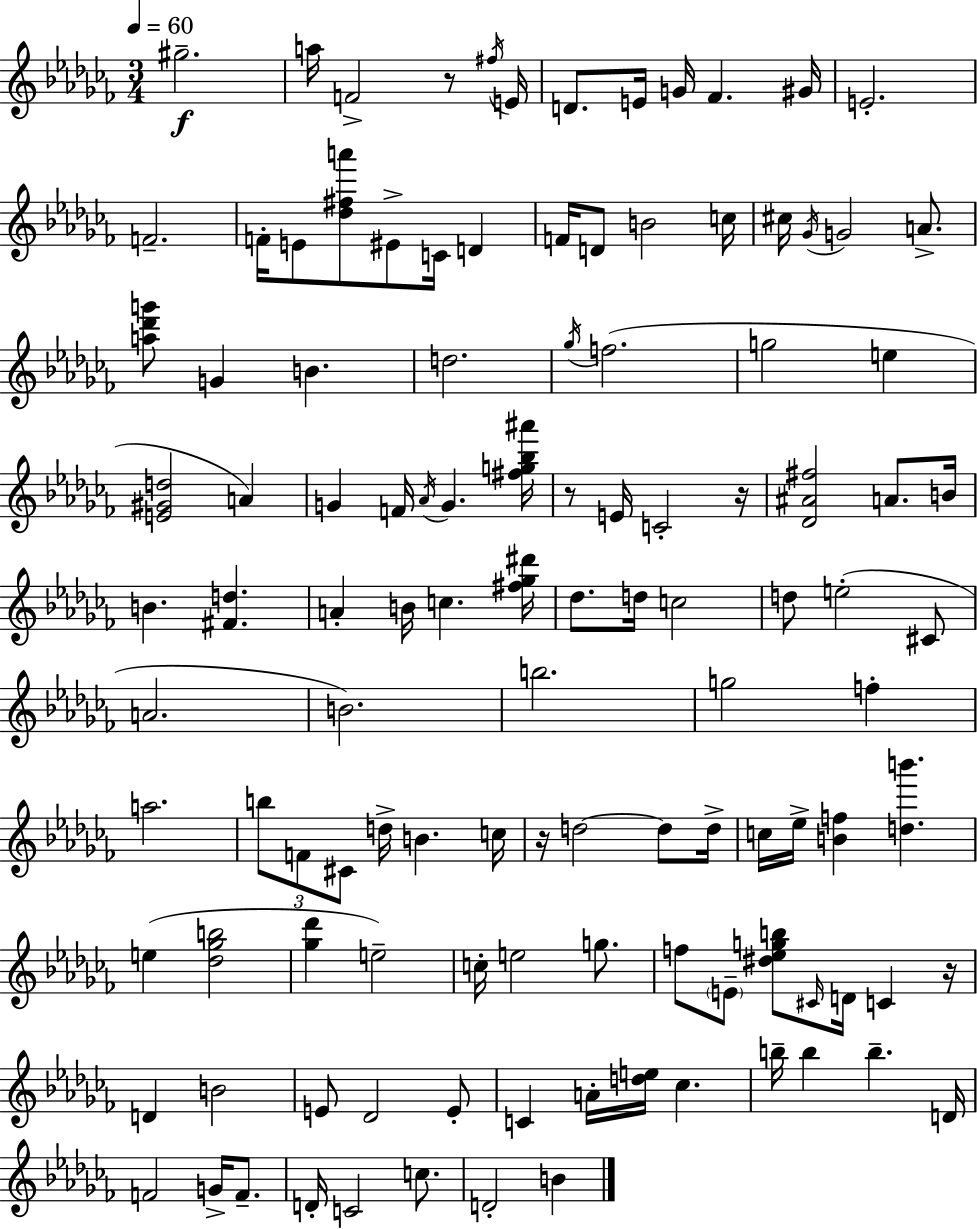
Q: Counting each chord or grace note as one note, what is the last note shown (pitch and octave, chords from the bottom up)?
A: B4